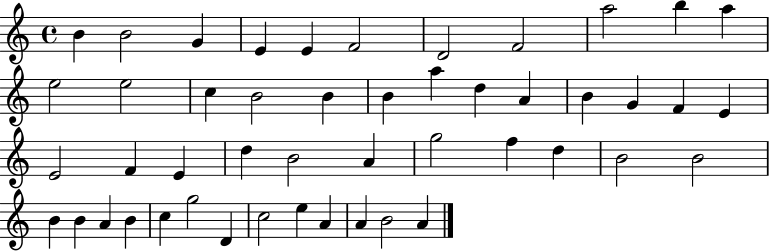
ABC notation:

X:1
T:
M:C
L:1/8
K:C
B2 B4 G2 | E2 E2 F4 | D4 F4 | a4 b2 a2 |
e4 e4 | c2 B4 B2 | B2 a2 d2 A2 | B2 G2 F2 E2 |
E4 F2 E2 | d2 B4 A2 | g4 f2 d2 | B4 B4 |
B2 B2 A2 B2 | c2 g4 D2 | c4 e2 A2 | A2 B4 A2 |]